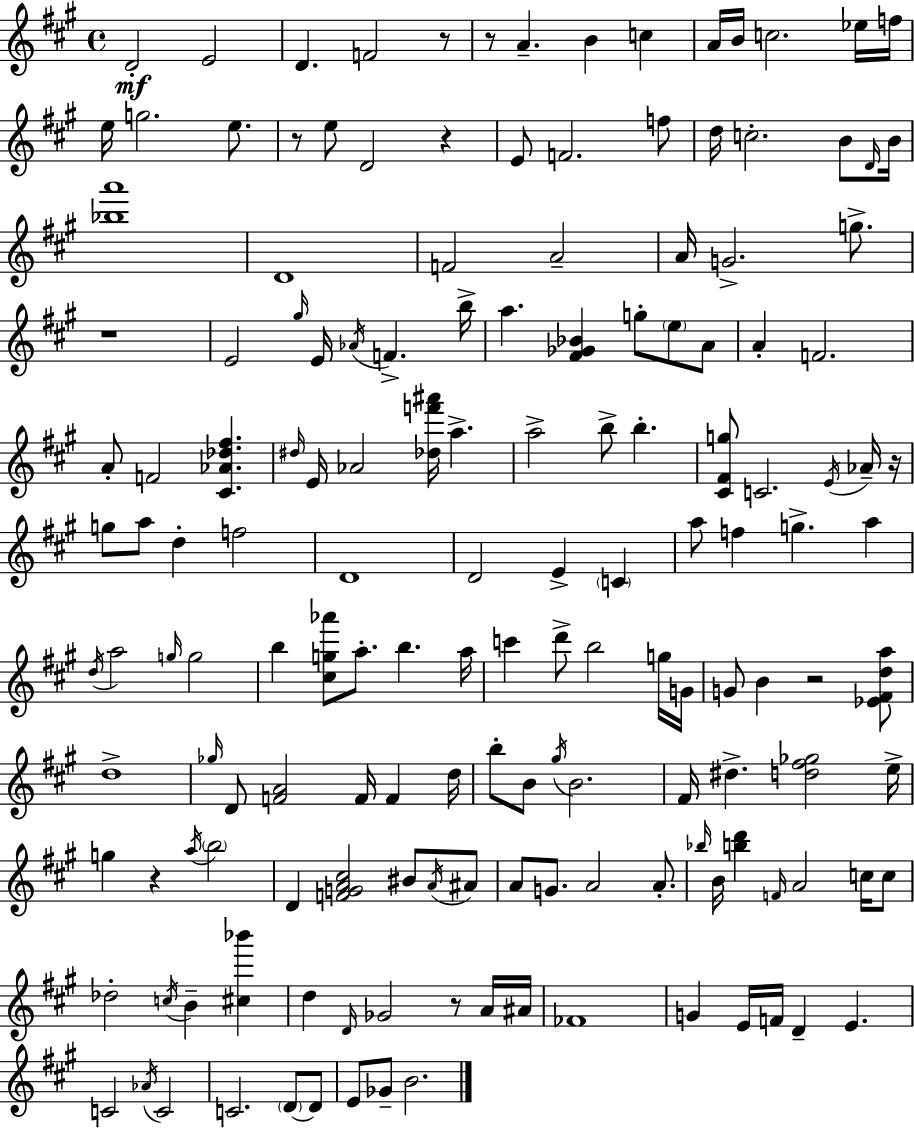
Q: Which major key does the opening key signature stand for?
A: A major